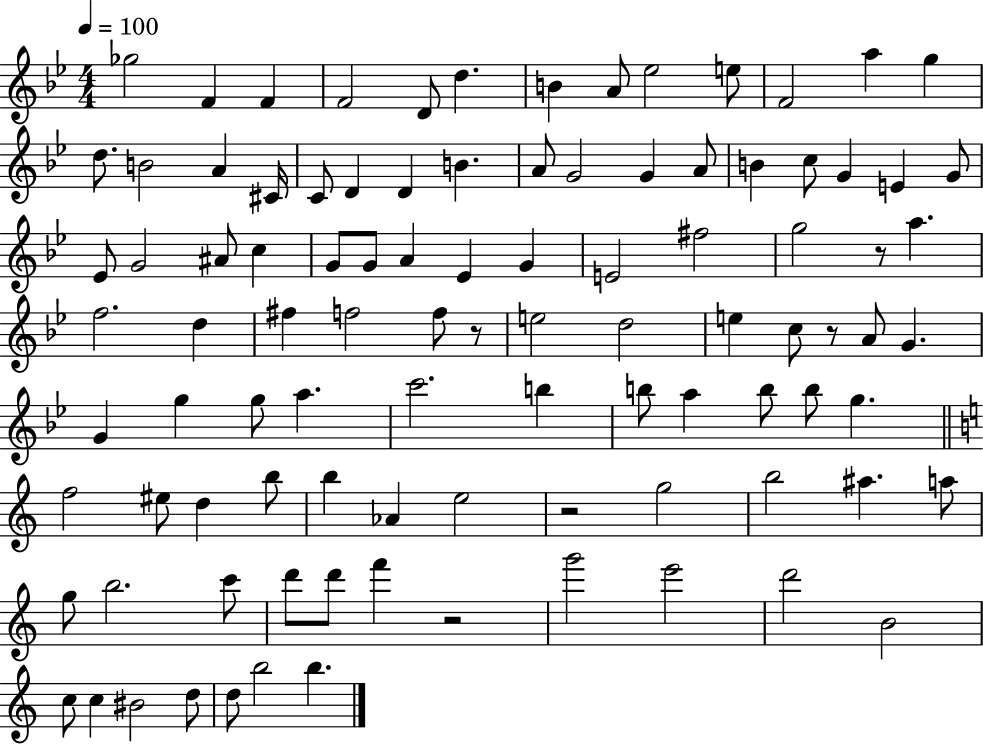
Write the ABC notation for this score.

X:1
T:
M:4/4
L:1/8
Q:1/4=100
K:Bb
_g4 F2 F2 | F4 D d3 | =B2 A e4 =e | F4 a2 g2 |
d3/2 =B4 A2 ^C/2 | C D2 D2 =B3 | A G4 G2 A | =B2 c G2 =E2 G |
E G4 ^A c2 | G G A2 E2 G2 | =E4 ^f4 | g4 z a3 |
f6 d2 | ^f2 =f4 =f z | =e4 d4 | =e2 c z A G3 |
G2 g2 g a3 | c'6 =b2 | =b a2 =b =b g3 ||
K:C
f4 ^e d2 b | b2 _A2 e4 | z4 g4 | b4 ^a3 =a |
g b6 c' | d' d' f'2 z4 | g'4 e'4 | d'4 B4 |
c c2 ^B4 d | d b4 b3 |]